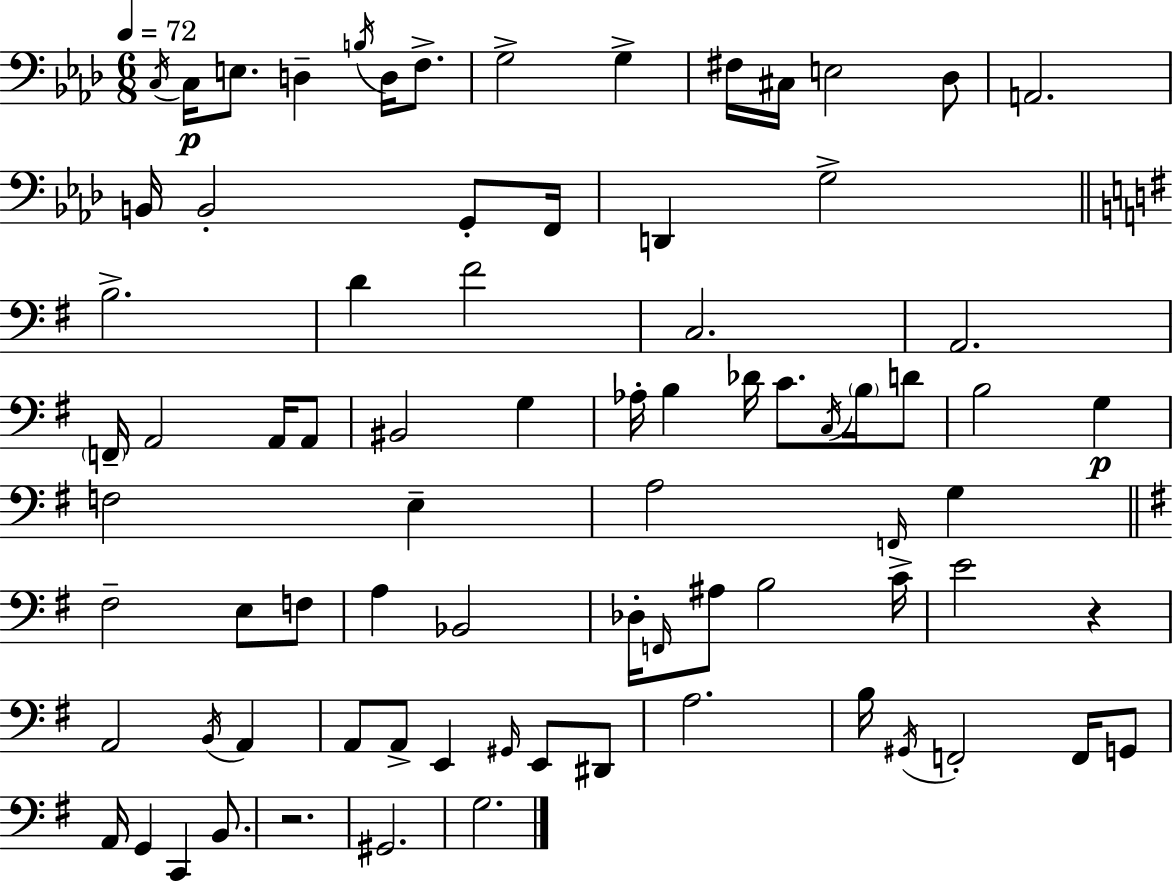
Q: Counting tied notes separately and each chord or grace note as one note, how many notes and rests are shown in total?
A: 79